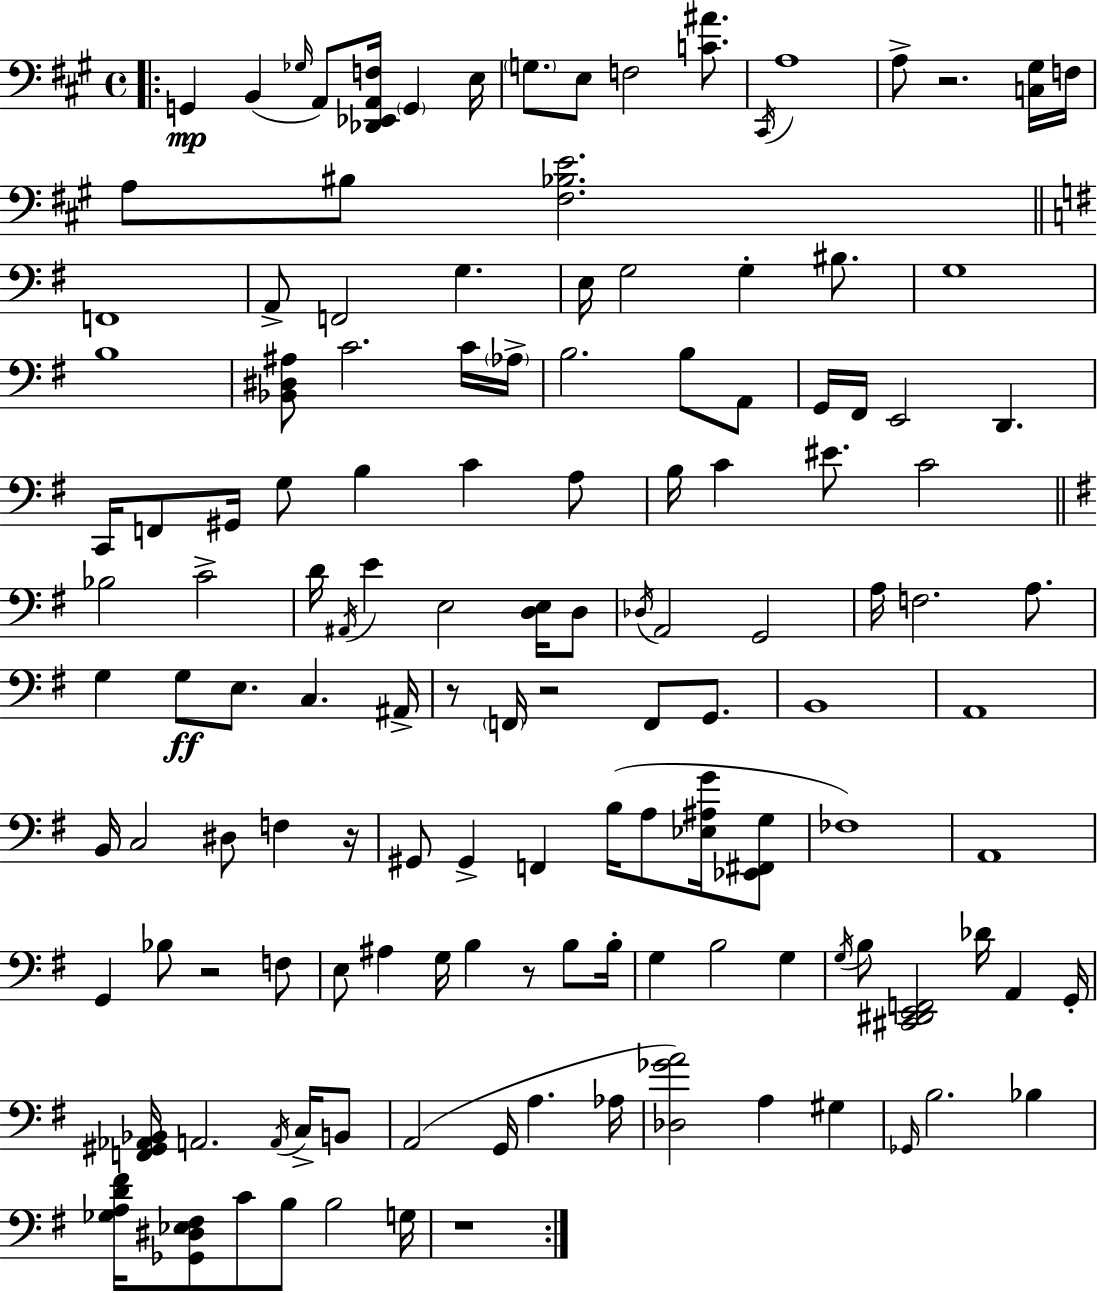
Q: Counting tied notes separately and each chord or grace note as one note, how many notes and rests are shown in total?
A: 134